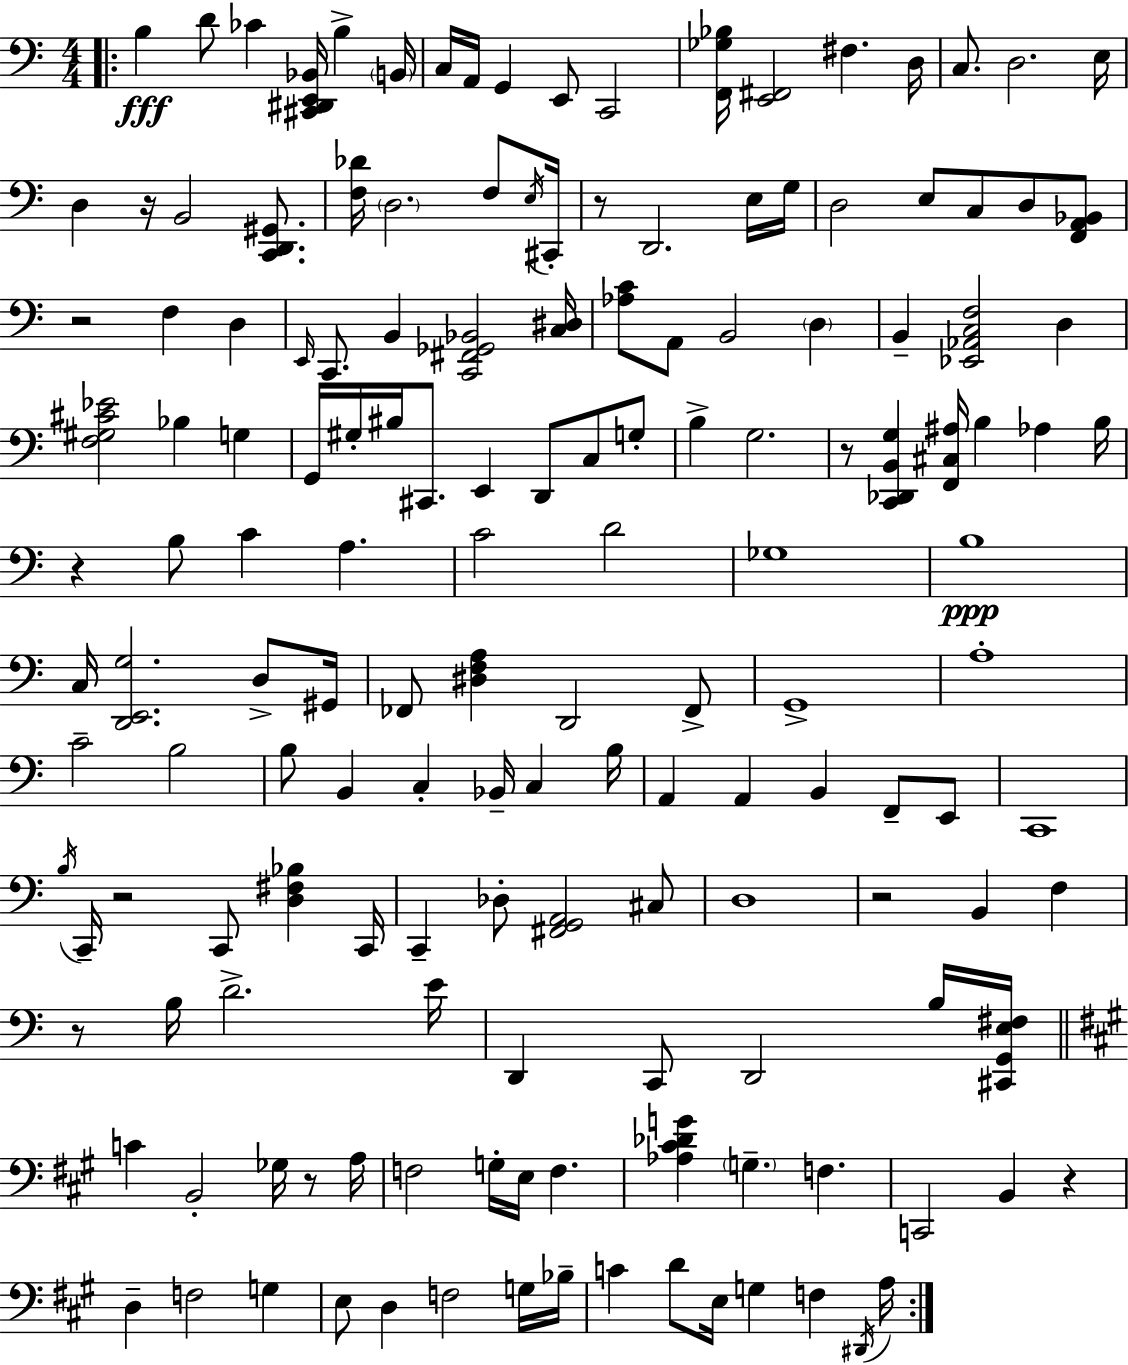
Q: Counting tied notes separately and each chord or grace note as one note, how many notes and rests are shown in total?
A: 155